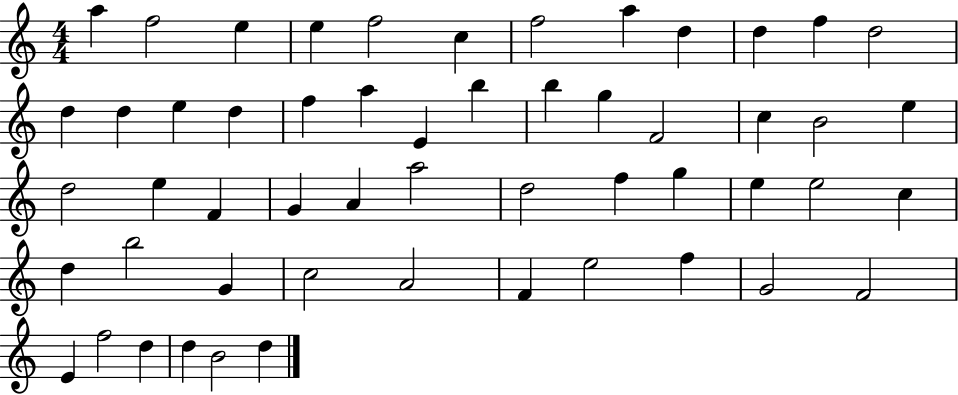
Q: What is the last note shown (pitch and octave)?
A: D5